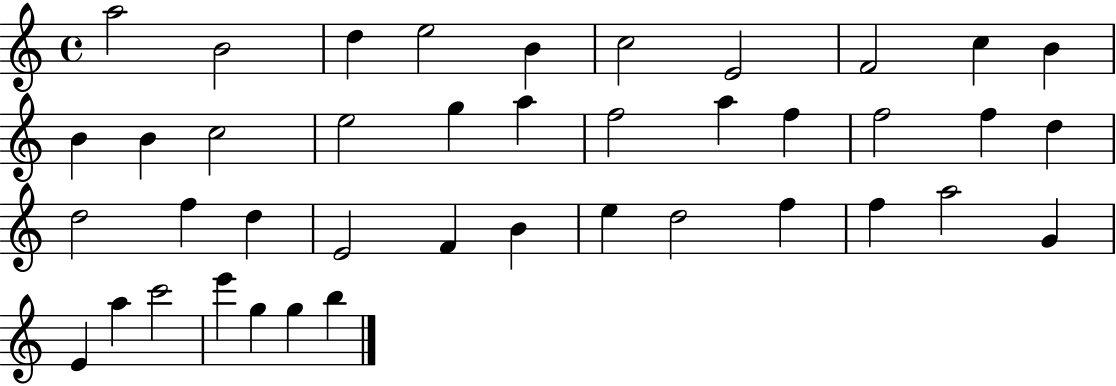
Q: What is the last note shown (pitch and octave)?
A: B5